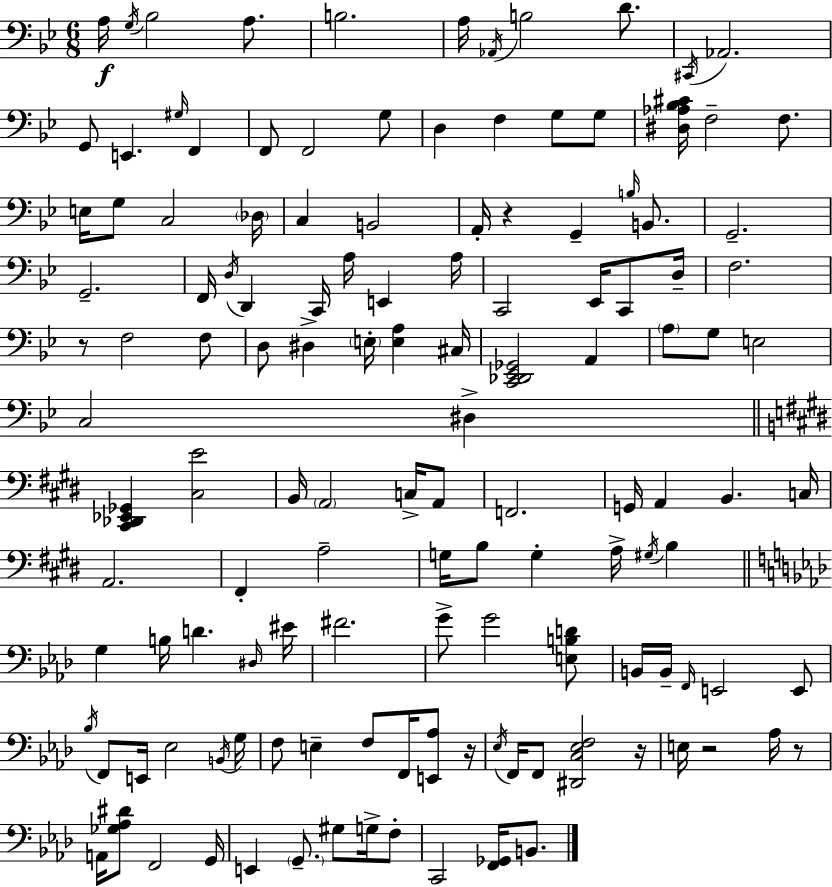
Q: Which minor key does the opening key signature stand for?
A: G minor